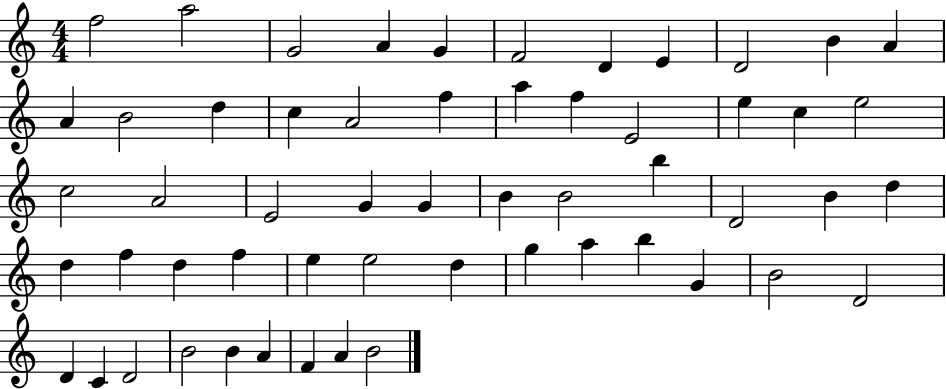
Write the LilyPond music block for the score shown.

{
  \clef treble
  \numericTimeSignature
  \time 4/4
  \key c \major
  f''2 a''2 | g'2 a'4 g'4 | f'2 d'4 e'4 | d'2 b'4 a'4 | \break a'4 b'2 d''4 | c''4 a'2 f''4 | a''4 f''4 e'2 | e''4 c''4 e''2 | \break c''2 a'2 | e'2 g'4 g'4 | b'4 b'2 b''4 | d'2 b'4 d''4 | \break d''4 f''4 d''4 f''4 | e''4 e''2 d''4 | g''4 a''4 b''4 g'4 | b'2 d'2 | \break d'4 c'4 d'2 | b'2 b'4 a'4 | f'4 a'4 b'2 | \bar "|."
}